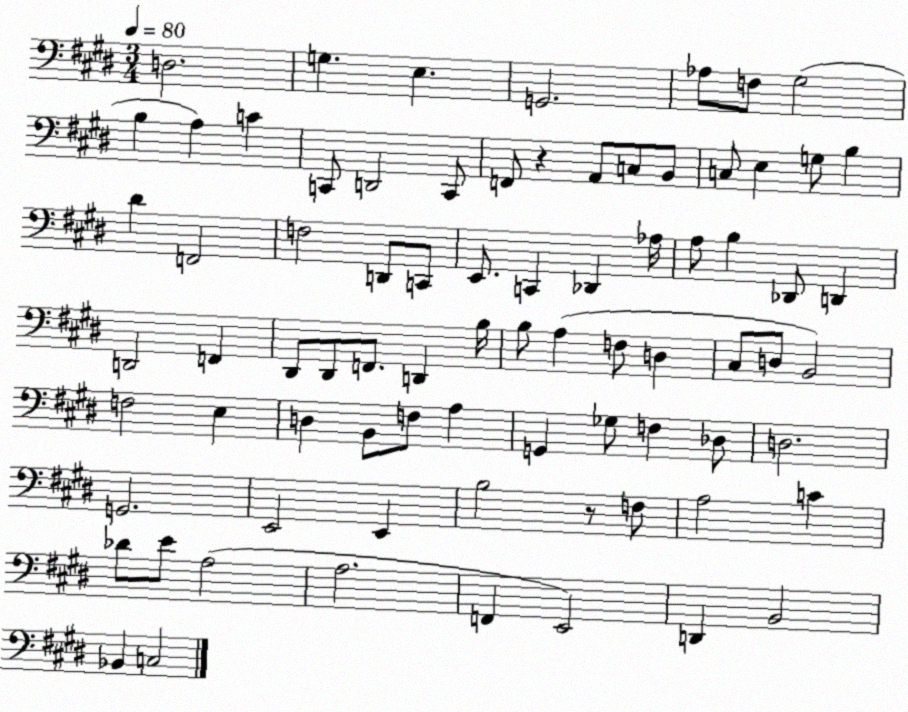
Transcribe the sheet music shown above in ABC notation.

X:1
T:
M:3/4
L:1/8
Q:1/4=80
K:E clef=bass
=D,6 | =G,3 E,3 | =G,,6 | _A, =F, (G,4 |
B,2 A,2) =C2 | =C,, =D,,4 =C,, | =F,, z2 A,, =C, B,, | =C, E,2 =G, B,2 |
D2 =F,,4 | =F,4 =D,, =C,, | E,,3/2 =C,,2 _D,,2 _A,/2 | A, B,2 _D,, =D,,2 |
=D,,4 =F,,2 | D,, D,, =F,,3/2 =D,,2 B,/2 | B, (A,2 =F, =D,2 | C, =D, B,,4) |
=F,4 E,2 | =D,2 B,, =F, A,2 | =G,,2 _G, =F,2 _D, | =D,6 |
=G,,6 | E,,4 E,,2 | B,4 z =F, | A,4 =C2 |
_D E (A,4 | A,6 | =F,,2 E,,4) | =D,,2 B,,4 |
_B,,2 =C,4 |]